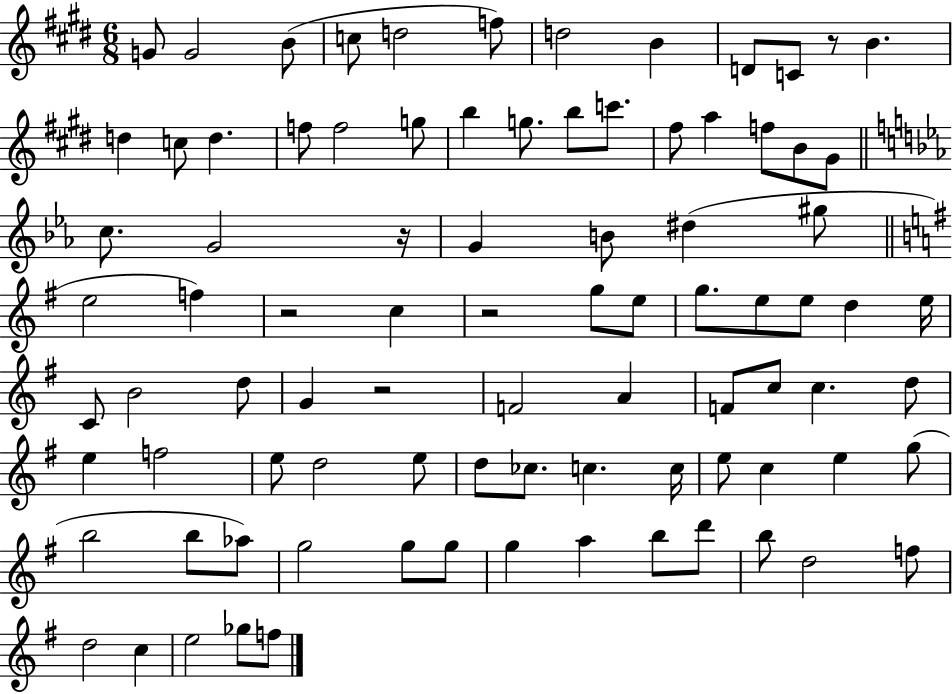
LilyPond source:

{
  \clef treble
  \numericTimeSignature
  \time 6/8
  \key e \major
  g'8 g'2 b'8( | c''8 d''2 f''8) | d''2 b'4 | d'8 c'8 r8 b'4. | \break d''4 c''8 d''4. | f''8 f''2 g''8 | b''4 g''8. b''8 c'''8. | fis''8 a''4 f''8 b'8 gis'8 | \break \bar "||" \break \key ees \major c''8. g'2 r16 | g'4 b'8 dis''4( gis''8 | \bar "||" \break \key g \major e''2 f''4) | r2 c''4 | r2 g''8 e''8 | g''8. e''8 e''8 d''4 e''16 | \break c'8 b'2 d''8 | g'4 r2 | f'2 a'4 | f'8 c''8 c''4. d''8 | \break e''4 f''2 | e''8 d''2 e''8 | d''8 ces''8. c''4. c''16 | e''8 c''4 e''4 g''8( | \break b''2 b''8 aes''8) | g''2 g''8 g''8 | g''4 a''4 b''8 d'''8 | b''8 d''2 f''8 | \break d''2 c''4 | e''2 ges''8 f''8 | \bar "|."
}